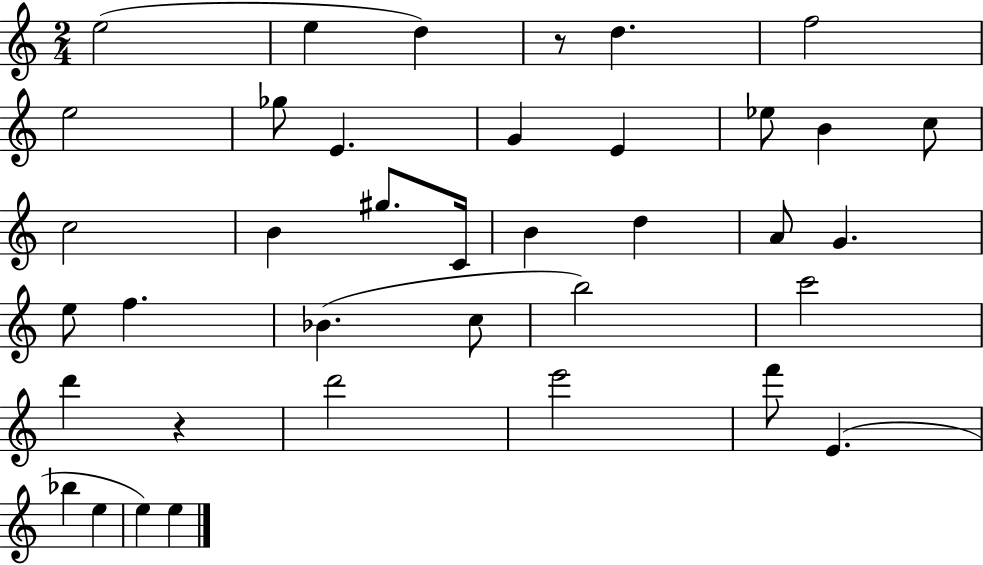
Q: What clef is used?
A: treble